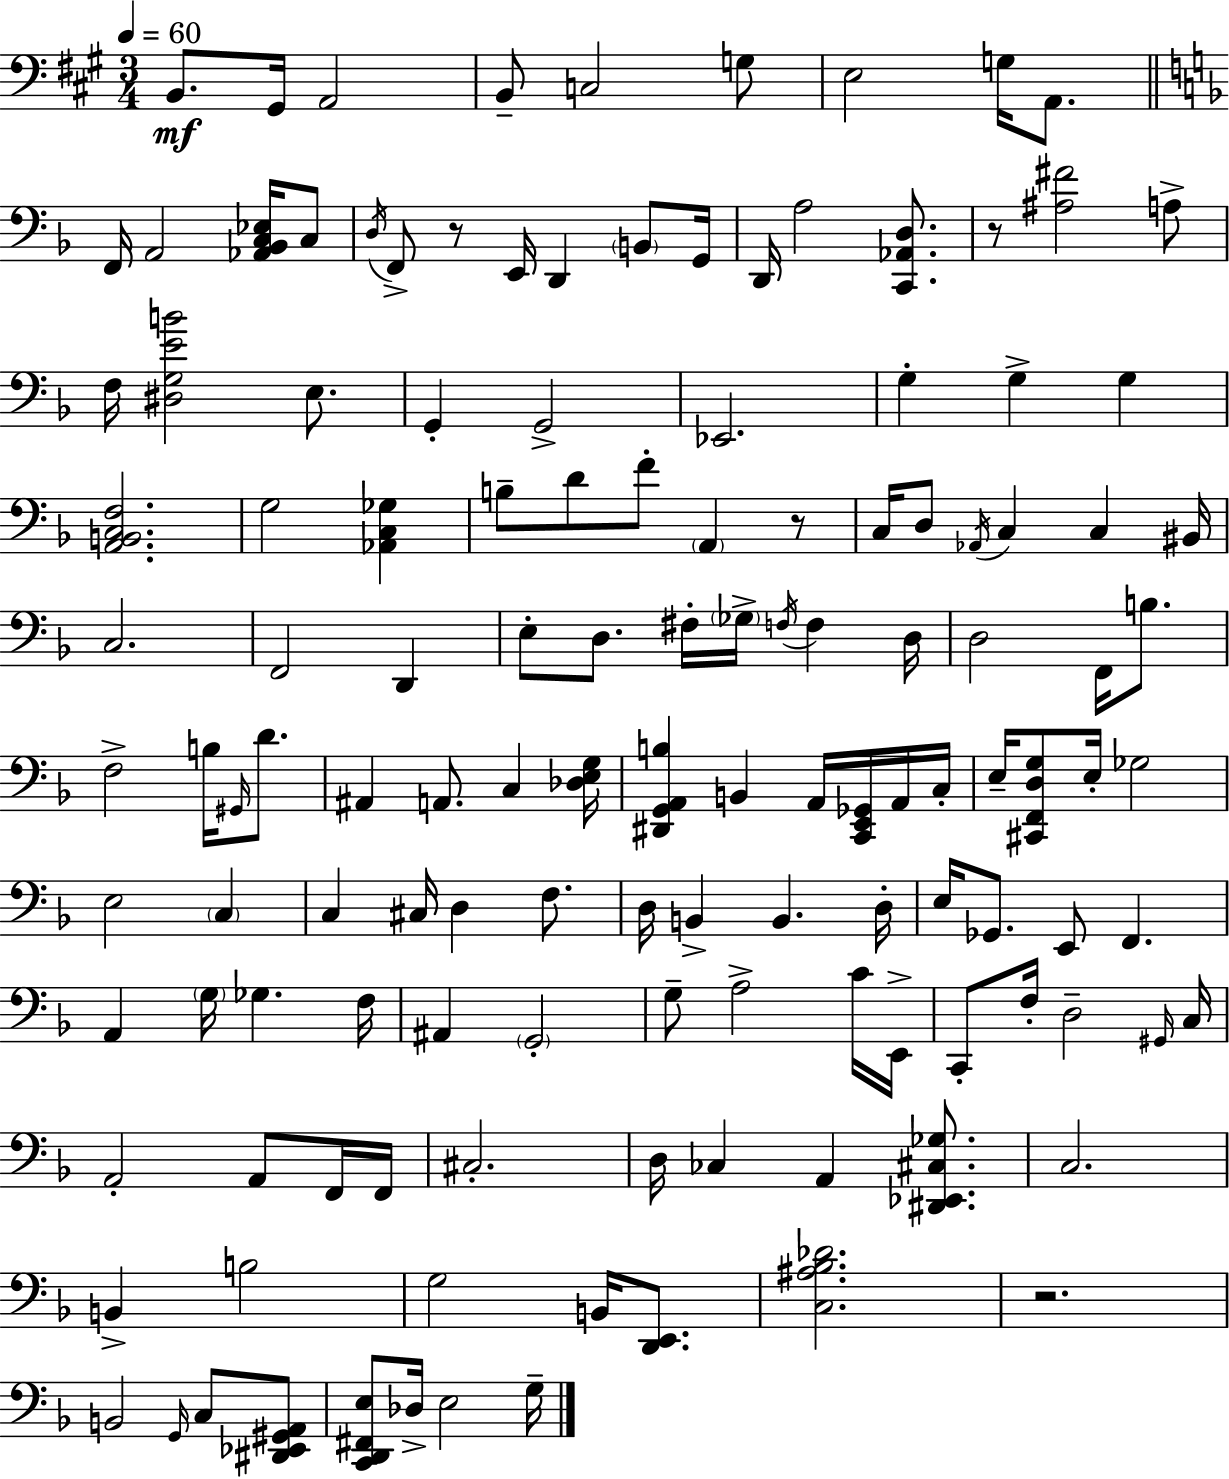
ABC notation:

X:1
T:
M:3/4
L:1/8
Q:1/4=60
K:A clef=bass
!mf!B,,3/2 G,,/2 A,,4 | !tenuto!B,, =C,4 =G, | E,4 =G,/2 A,,3/2 ||
K:F clef=bass
F,,/2 A,,4 [_A,,B,,C,_E,]/2 C, | {/D,/2} !accent!F,, z E,,/2 D,,2 =B,, G,,/2 | D,,/2 A,4 [C,,_A,,D,]3/2 | z [^A,^F]4 !accent!=A, |
F,/2 [^D,G,E=B]4 E,3/2 | .G,,2 !accent!G,,4 | _E,,6 | .G,2 !accent!G,2 G,2 |
[A,,=B,,C,F,]6 | G,4 [_A,,C,_G,]2 | !tenuto!=B, D .F A,,2 z | C,/2 D, {/_A,,/2} C,2 C,2 ^B,,/2 |
C,6 | F,,4 D,,2 | .E, D,3/2 .^F,/2 !accent!_G,/2 {/=F,/2} =F,2 D,/2 | D,4 F,,/2 =B,3/2 |
!accent!F,4 =B,/2 {^G,,/2} D3/2 | ^A,,2 =A,,3/2 C,2 [_D,E,G,]/2 | [^D,,G,,A,,=B,]2 =B,,2 A,,/2 [C,,E,,_G,,]/2 A,,/2 .C,/2 | !tenuto!E,/2 [^C,,F,,D,G,] .E,/2 _G,4 |
E,4 C,2 | C,2 ^C,/2 D,2 F,3/2 | D,/2 !accent!=B,,2 =B,,3 .D,/2 | E,/2 _G,,3/2 E,, F,,3 |
A,,2 G,/2 _G,3 F,/2 | ^A,,2 .G,,4 | !tenuto!G, !accent!A,4 C/2 !accent!E,,/2 | .C,, .F,/2 !tenuto!D,4 {^G,,/2} C,/2 |
.A,,4 A,, F,,/2 F,,/2 | .^C,6 | D,/2 _C,2 A,,2 [^D,,_E,,^C,_G,]3/2 | C,6 |
!accent!=B,,2 =B,4 | G,4 =B,,/2 [D,,E,,]3/2 | [C,^A,B,_D]6 | z6 |
=B,,4 {G,,/2} C, [^D,,_E,,^G,,A,,] | [C,,D,,^F,,E,] !accent!_D,/2 E,4 !tenuto!G,/2 |]